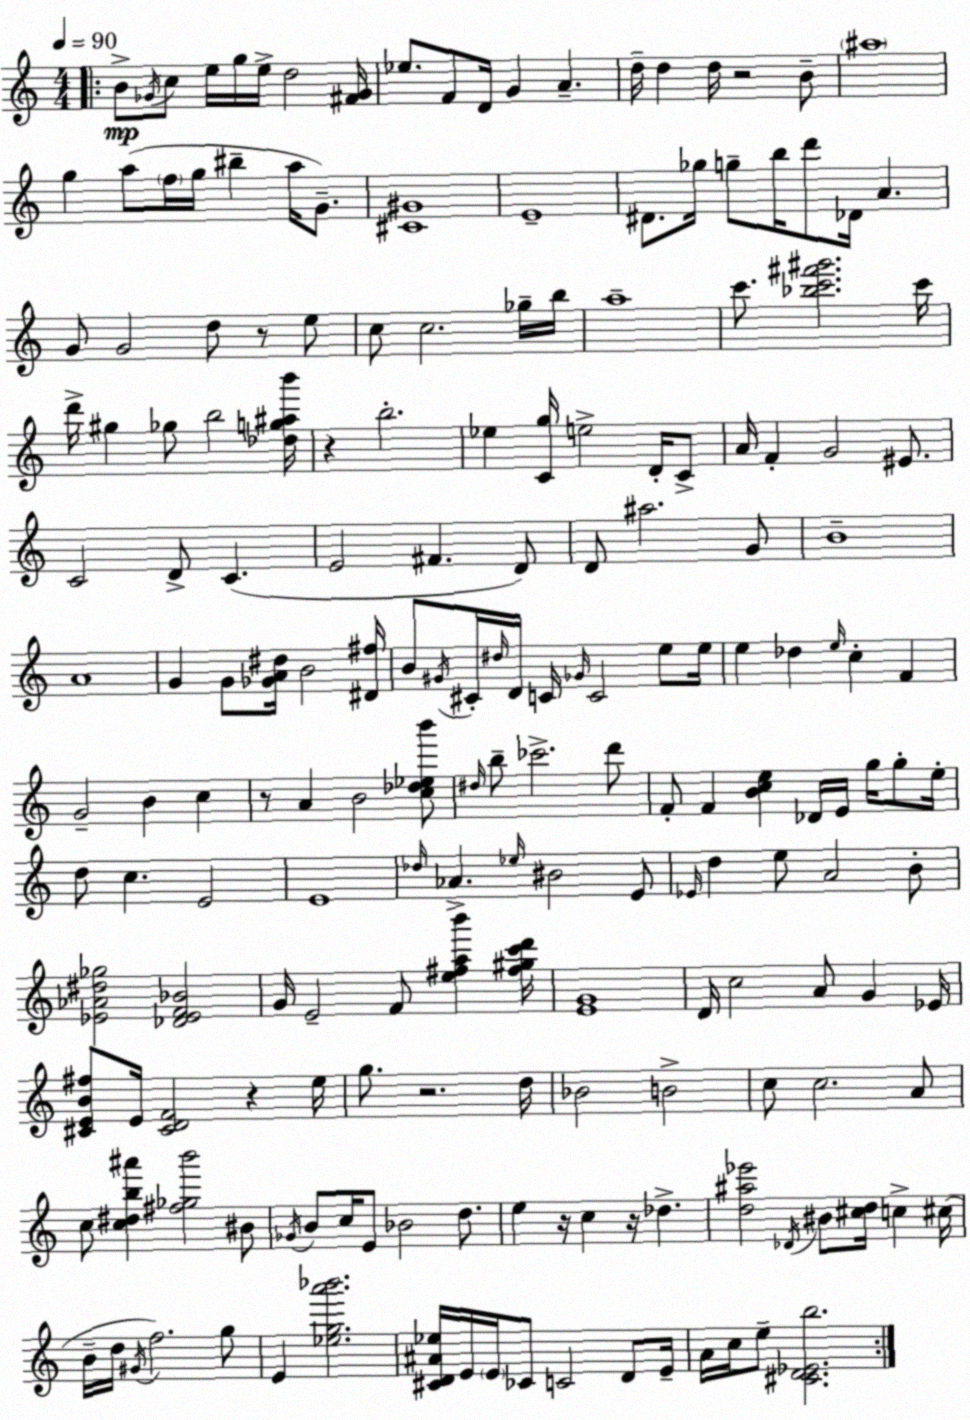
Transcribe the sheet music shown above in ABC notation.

X:1
T:
M:4/4
L:1/8
Q:1/4=90
K:Am
|: !mp!!accent!B {/_G/2} c e/2 =g/2 !accent!e/2 d4 [^F_G]/2 | _e3/2 F D/2 G2 !tenuto!A3 | !tenuto!d/2 d2 d/2 z4 !tenuto!B | ^a8 |
g2 (a f/2 g/2 !tenuto!^b2 a/2 !tenuto!G3/2) | [^C^G]8 | !tenuto!E8 | ^D3/2 _g/2 !tenuto!=g b/2 =d' _D/2 A3 |
G G4 d z e | c c6 !tenuto!_g/2 b/2 | !tenuto!a8 | c'3/2 [_bc'^f'^g']6 c'/2 |
!accent!d'/2 ^g2 _g b4 [_d=g^ab']/2 | z2 .b6 | _e2 [Cg]/2 !accent!=e4 .D/2 !accent!C | A/2 .F2 G4 ^E3/2 |
C4 !accent!D (C3 | E4 ^F3 D) | D ^a6 G | !tenuto!B8 |
A8 | G2 G [_GA^d]/2 B4 [^D^f]/2 | B {/^G/2} .^C/2 {^d/2} =D/2 =C/2 {_G/2} =C4 e e/2 | e2 _d2 {e/2} .c2 F2 |
!tenuto!G4 B2 c2 | z A2 B4 [c_d_eb'] | {^d/2} !tenuto!b !accent!_c'6 =d' | .F F2 [Bce]2 _D/2 E/2 g/2 .g .e/2 |
d c3 E4 | E8 | {_d/2} !accent!_A3 {_e/2} ^B4 =E | {_E/2} d2 =e A4 .B |
[_E_A^d_g]4 [_D_EF_B]4 | G/2 !tenuto!E4 F [e^fab']2 [^f^gc'd']/2 | [EG]8 | D/2 c4 A G2 _E/2 |
[^CEB^f] E/2 [^CD=F]4 z2 e/2 | g3/2 z6 d/2 | _B4 !accent!=B4 | c c6 A |
c [c^db^a']2 [^f_gb']4 ^B | {/_G/2} B c/2 E _B4 d3/2 | e2 z/2 c2 z/2 !accent!_d3 | [d^a_e']4 {/_D/2} ^B [^c=d]/2 !accent!=c2 (^c/2 |
!tenuto!B/2 d/2 {/^G/2} f6) =g | E2 [_ega'_b']6 | [^CD^A_e]/2 =E/2 =E/2 _C =C4 D !tenuto!=E/2 | A/2 c/2 !tenuto!e [^CD_Eb]6 :|